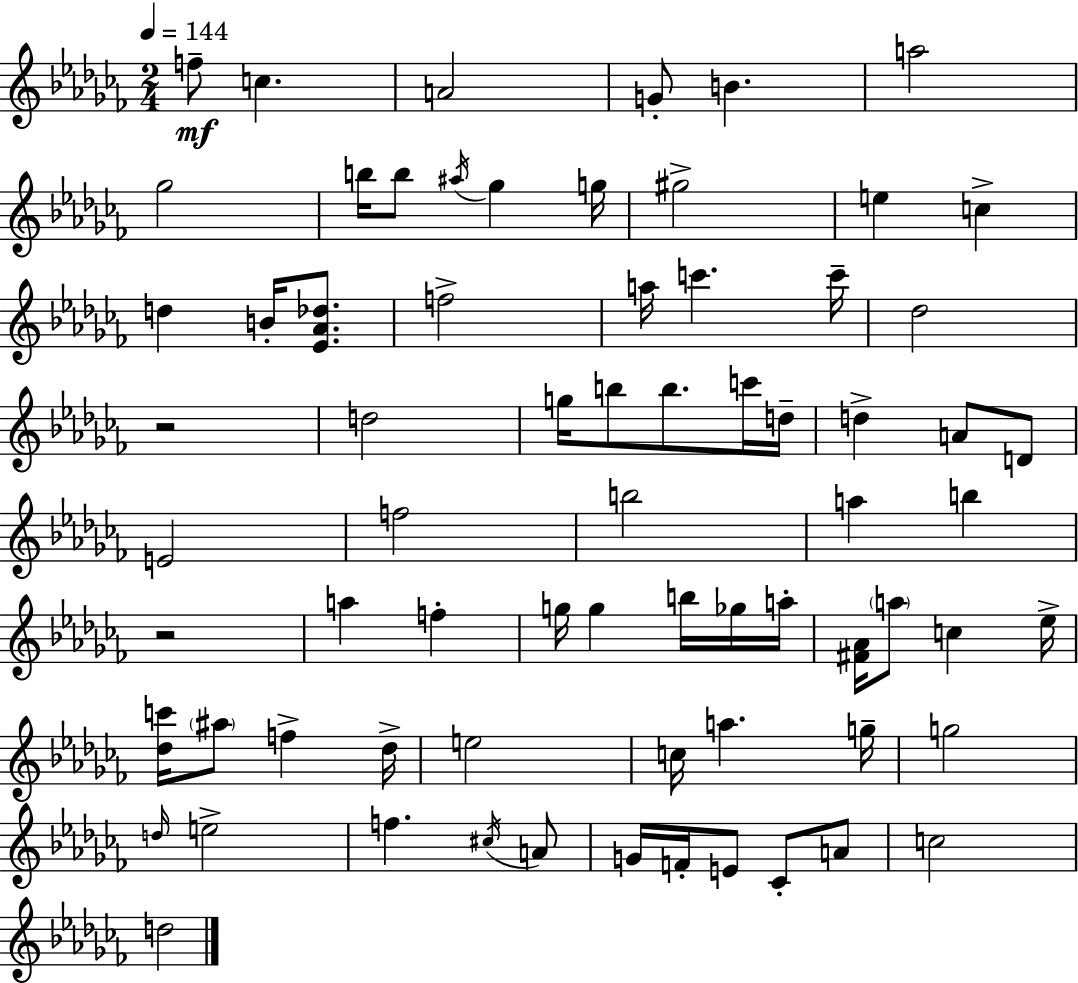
{
  \clef treble
  \numericTimeSignature
  \time 2/4
  \key aes \minor
  \tempo 4 = 144
  f''8--\mf c''4. | a'2 | g'8-. b'4. | a''2 | \break ges''2 | b''16 b''8 \acciaccatura { ais''16 } ges''4 g''16 | gis''2-> | e''4 c''4-> | \break d''4 b'16-. <ees' aes' des''>8. | f''2-> | a''16 c'''4. c'''16-- | des''2 | \break r2 | d''2 | g''16 b''8 b''8. c'''16 d''16-- | d''4-> a'8 d'8 | \break e'2 | f''2 | b''2 | a''4 b''4 | \break r2 | a''4 f''4-. | g''16 g''4 b''16 ges''16 a''16-. | <fis' aes'>16 \parenthesize a''8 c''4 ees''16-> | \break <des'' c'''>16 \parenthesize ais''8 f''4-> des''16-> | e''2 | c''16 a''4. g''16-- | g''2 | \break \grace { d''16 } e''2-> | f''4. \acciaccatura { cis''16 } a'8 | g'16 f'16-. e'8 ces'8-. a'8 | c''2 | \break d''2 | \bar "|."
}